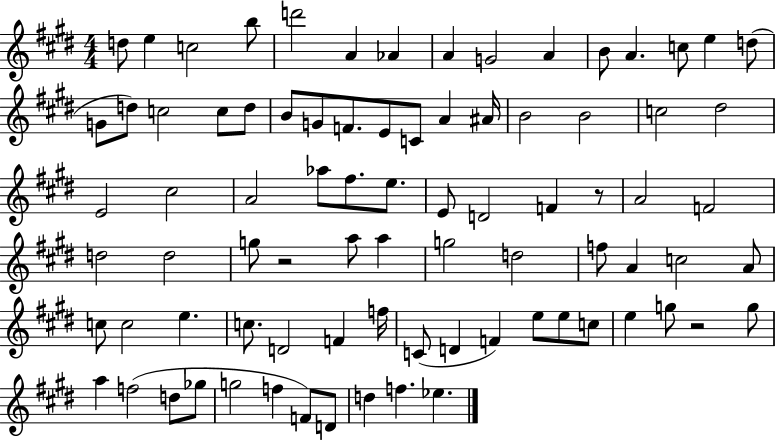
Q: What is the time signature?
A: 4/4